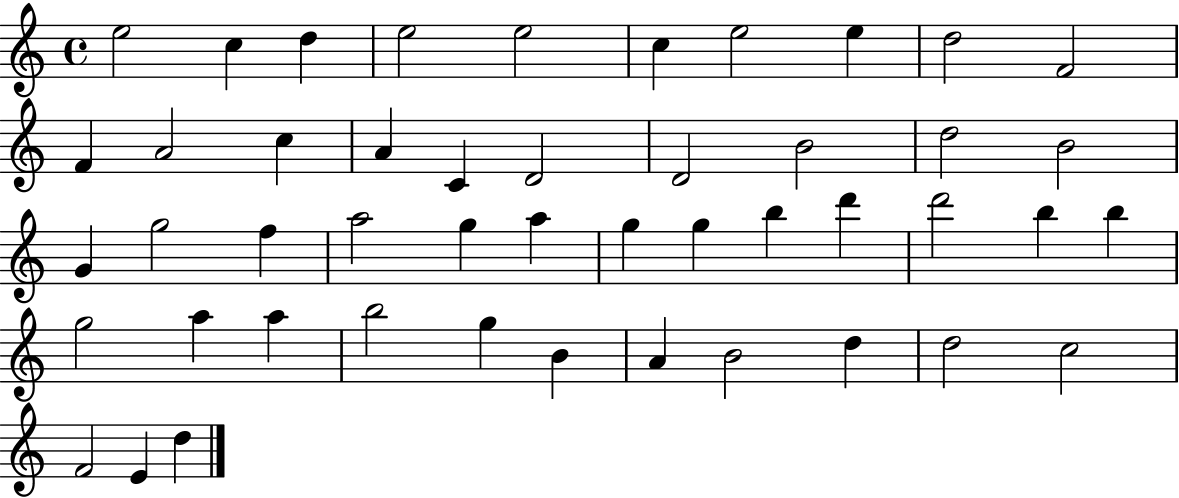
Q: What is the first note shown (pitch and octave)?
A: E5